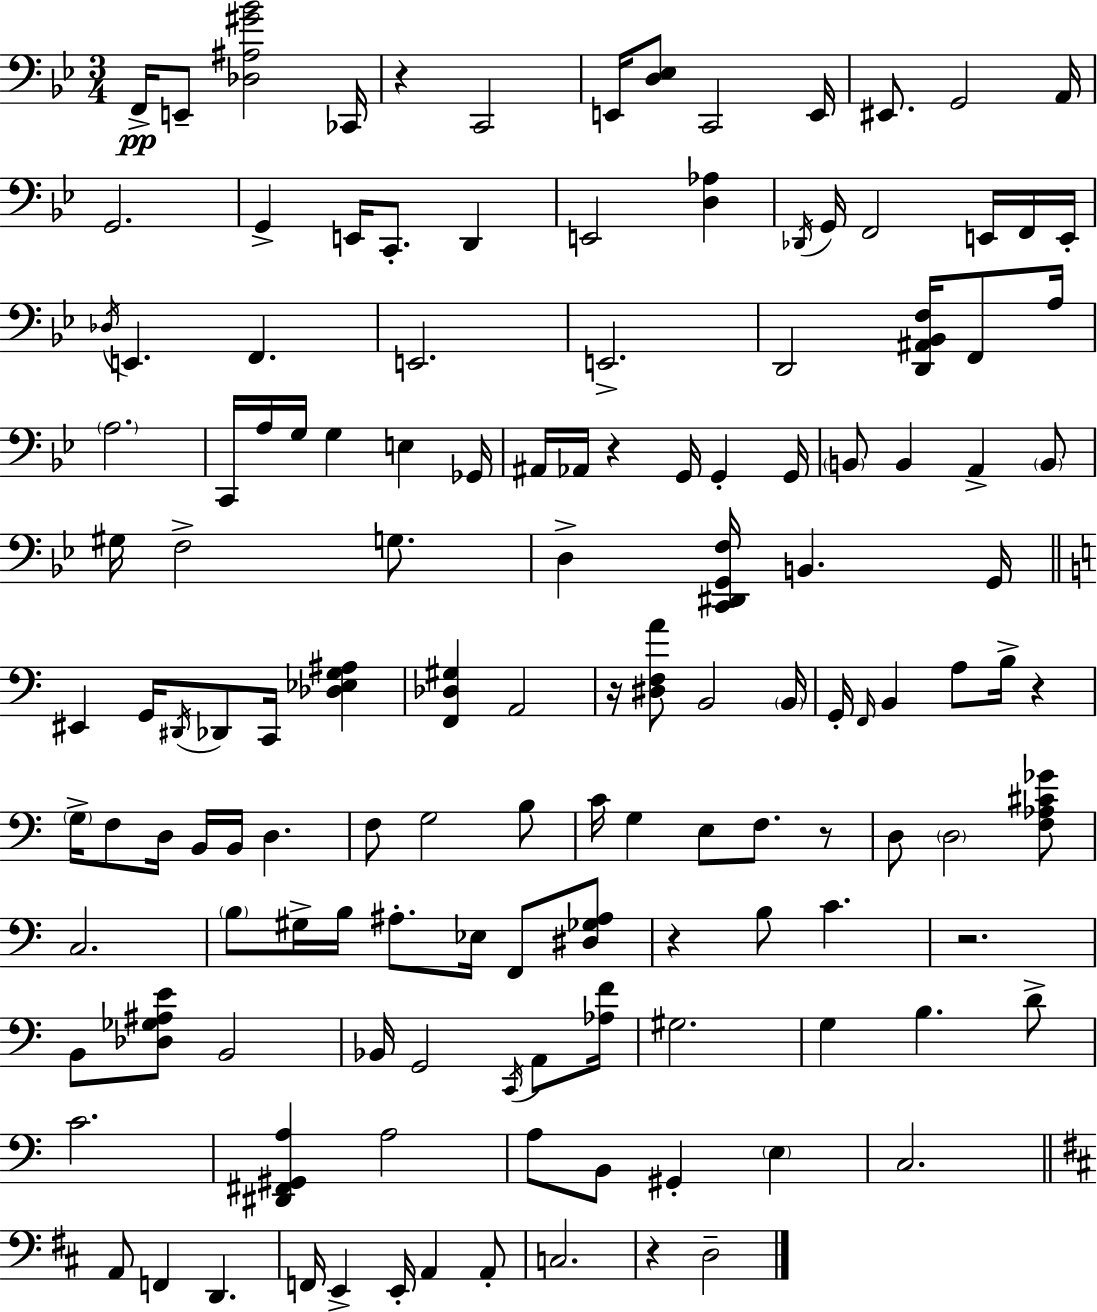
F2/s E2/e [Db3,A#3,G#4,Bb4]/h Cb2/s R/q C2/h E2/s [D3,Eb3]/e C2/h E2/s E#2/e. G2/h A2/s G2/h. G2/q E2/s C2/e. D2/q E2/h [D3,Ab3]/q {Db2/s} G2/s F2/h E2/s F2/s E2/s {Db3/s} E2/q. F2/q. E2/h. E2/h. D2/h [D2,A#2,Bb2,F3]/s F2/e A3/s A3/h. C2/s A3/s G3/s G3/q E3/q Gb2/s A#2/s Ab2/s R/q G2/s G2/q G2/s B2/e B2/q A2/q B2/e G#3/s F3/h G3/e. D3/q [C2,D#2,G2,F3]/s B2/q. G2/s E#2/q G2/s {D#2/s} Db2/e C2/s [Db3,Eb3,G3,A#3]/q [F2,Db3,G#3]/q A2/h R/s [D#3,F3,A4]/e B2/h B2/s G2/s {F2/s} B2/q A3/e B3/s R/q G3/s F3/e D3/s B2/s B2/s D3/q. F3/e G3/h B3/e C4/s G3/q E3/e F3/e. R/e D3/e D3/h [F3,Ab3,C#4,Gb4]/e C3/h. B3/e G#3/s B3/s A#3/e. Eb3/s F2/e [D#3,Gb3,A#3]/e R/q B3/e C4/q. R/h. B2/e [Db3,Gb3,A#3,E4]/e B2/h Bb2/s G2/h {C2/s} A2/e [Ab3,F4]/s G#3/h. G3/q B3/q. D4/e C4/h. [D#2,F#2,G#2,A3]/q A3/h A3/e B2/e G#2/q E3/q C3/h. A2/e F2/q D2/q. F2/s E2/q E2/s A2/q A2/e C3/h. R/q D3/h